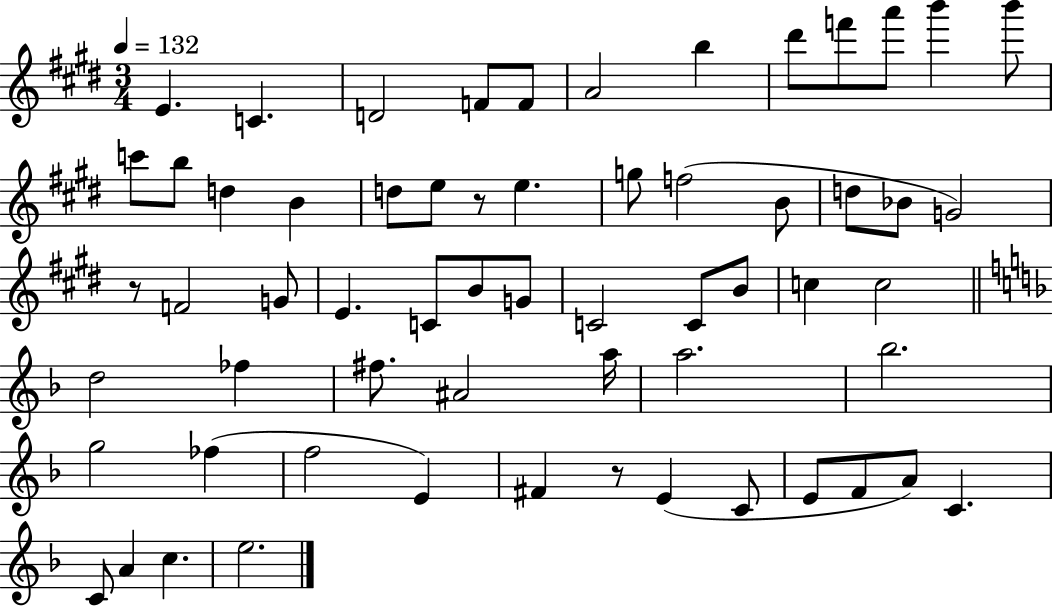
E4/q. C4/q. D4/h F4/e F4/e A4/h B5/q D#6/e F6/e A6/e B6/q B6/e C6/e B5/e D5/q B4/q D5/e E5/e R/e E5/q. G5/e F5/h B4/e D5/e Bb4/e G4/h R/e F4/h G4/e E4/q. C4/e B4/e G4/e C4/h C4/e B4/e C5/q C5/h D5/h Fb5/q F#5/e. A#4/h A5/s A5/h. Bb5/h. G5/h Fb5/q F5/h E4/q F#4/q R/e E4/q C4/e E4/e F4/e A4/e C4/q. C4/e A4/q C5/q. E5/h.